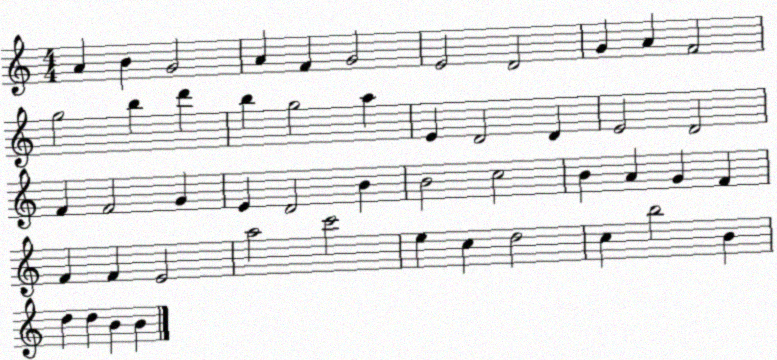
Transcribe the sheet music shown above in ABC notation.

X:1
T:
M:4/4
L:1/8
K:C
A2 B2 G4 | A2 F2 G4 | E4 D4 | G2 A2 F4 |
g4 b2 d'2 | b2 g4 a2 | E2 D4 D2 | E4 D4 |
F2 F4 G2 | E2 D4 B2 | B4 c4 | B2 A2 G2 F2 |
F2 F2 E4 | a4 c'4 | e2 c2 d4 | c2 b4 B2 |
d2 d2 B2 B2 |]